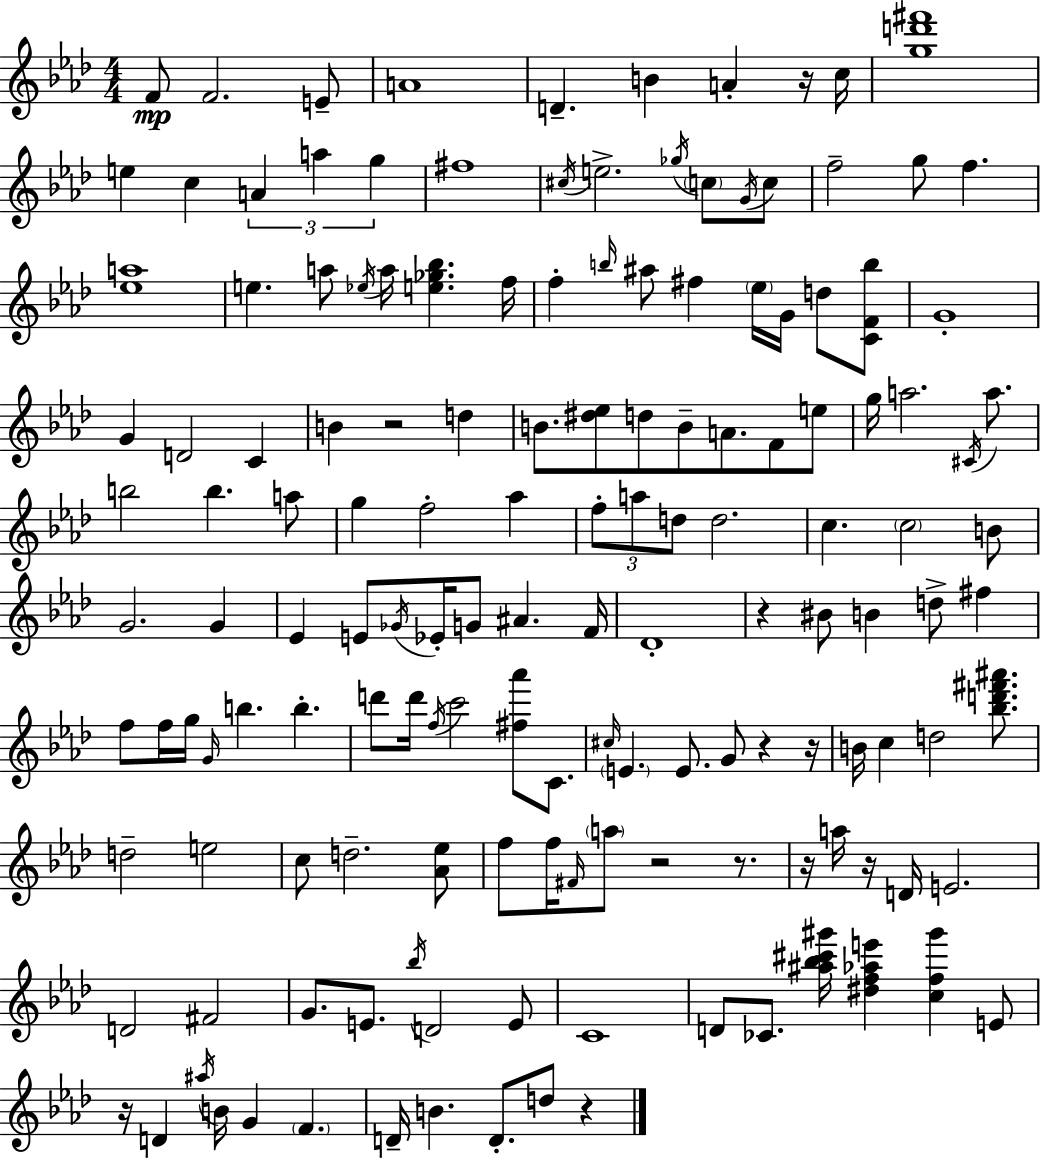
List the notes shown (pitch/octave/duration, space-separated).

F4/e F4/h. E4/e A4/w D4/q. B4/q A4/q R/s C5/s [G5,D6,F#6]/w E5/q C5/q 3(A4/q A5/q G5/q) F#5/w {C#5/s} E5/h. {Gb5/s} C5/e {G4/s} C5/e F5/h G5/e F5/q. [Eb5,A5]/w E5/q. A5/e {Eb5/s} A5/s [E5,Gb5,Bb5]/q. F5/s F5/q {B5/s} A#5/e F#5/q Eb5/s G4/s D5/e [C4,F4,B5]/e G4/w G4/q D4/h C4/q B4/q R/h D5/q B4/e. [D#5,Eb5]/e D5/e B4/e A4/e. F4/e E5/e G5/s A5/h. {C#4/s} A5/e. B5/h B5/q. A5/e G5/q F5/h Ab5/q 3(F5/e A5/e D5/e) D5/h. C5/q. C5/h B4/e G4/h. G4/q Eb4/q E4/e {Gb4/s} Eb4/s G4/e A#4/q. F4/s Db4/w R/q B#4/e B4/q D5/e F#5/q F5/e F5/s G5/s {G4/s} B5/q. B5/q. D6/e D6/s {F5/s} C6/h [F#5,Ab6]/e C4/e. {C#5/s} E4/q. E4/e. G4/e R/q R/s B4/s C5/q D5/h [Bb5,D6,F#6,A#6]/e. D5/h E5/h C5/e D5/h. [Ab4,Eb5]/e F5/e F5/s {F#4/s} A5/e R/h R/e. R/s A5/s R/s D4/s E4/h. D4/h F#4/h G4/e. E4/e. {Bb5/s} D4/h E4/e C4/w D4/e Cb4/e. [A#5,Bb5,C#6,G#6]/s [D#5,F5,Ab5,E6]/q [C5,F5,G#6]/q E4/e R/s D4/q {A#5/s} B4/s G4/q F4/q. D4/s B4/q. D4/e. D5/e R/q